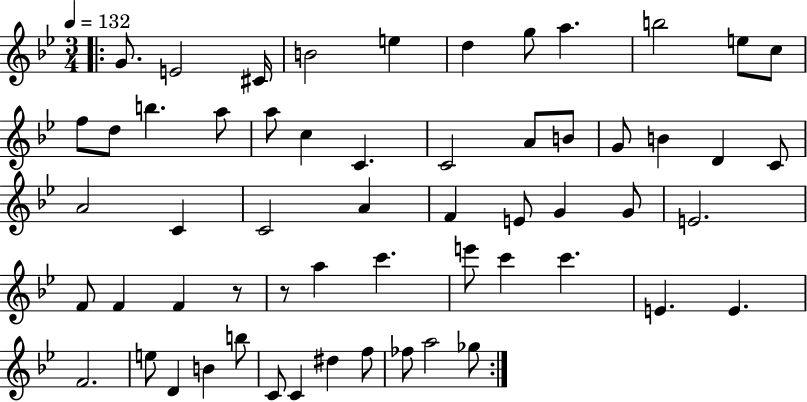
X:1
T:
M:3/4
L:1/8
Q:1/4=132
K:Bb
|: G3/2 =E4 ^C/2 | =B4 =e2 | d2 g a3 | =b4 =e c |
f d =b3 a | a c2 C3 | C4 A =B | G =B2 D2 C |
A4 C2 | C4 A2 | F2 =E G2 G | =E6 |
F F2 F2 z | z a2 c'3 | =e' c'2 c'3 | =E3 =E3 |
F6 | =e D2 =B2 =b | C C2 ^d2 f | _f a4 _g :|